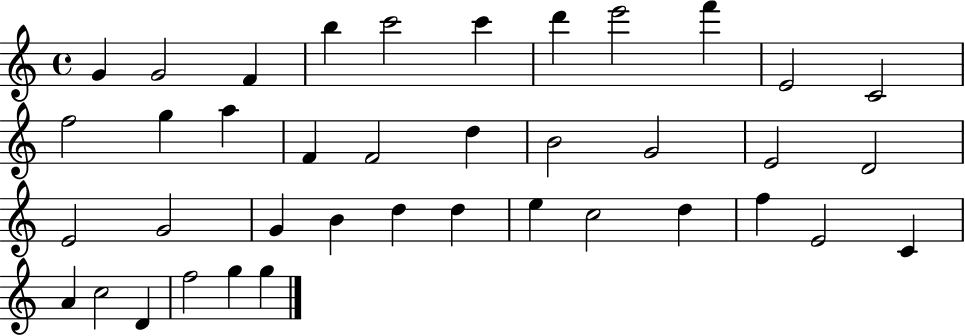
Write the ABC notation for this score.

X:1
T:
M:C
L:1/8
K:C
G2 G4 F2 | b2 c'4 c'2 | d'2 e'4 f'2 | E4 C4 |
f4 g2 a2 | F2 F4 d2 | B4 G4 | E4 D4 |
E4 G4 | G2 B2 d2 d2 | e2 c4 d2 | f2 E4 C2 |
A2 c4 D2 | f4 g2 g2 |]